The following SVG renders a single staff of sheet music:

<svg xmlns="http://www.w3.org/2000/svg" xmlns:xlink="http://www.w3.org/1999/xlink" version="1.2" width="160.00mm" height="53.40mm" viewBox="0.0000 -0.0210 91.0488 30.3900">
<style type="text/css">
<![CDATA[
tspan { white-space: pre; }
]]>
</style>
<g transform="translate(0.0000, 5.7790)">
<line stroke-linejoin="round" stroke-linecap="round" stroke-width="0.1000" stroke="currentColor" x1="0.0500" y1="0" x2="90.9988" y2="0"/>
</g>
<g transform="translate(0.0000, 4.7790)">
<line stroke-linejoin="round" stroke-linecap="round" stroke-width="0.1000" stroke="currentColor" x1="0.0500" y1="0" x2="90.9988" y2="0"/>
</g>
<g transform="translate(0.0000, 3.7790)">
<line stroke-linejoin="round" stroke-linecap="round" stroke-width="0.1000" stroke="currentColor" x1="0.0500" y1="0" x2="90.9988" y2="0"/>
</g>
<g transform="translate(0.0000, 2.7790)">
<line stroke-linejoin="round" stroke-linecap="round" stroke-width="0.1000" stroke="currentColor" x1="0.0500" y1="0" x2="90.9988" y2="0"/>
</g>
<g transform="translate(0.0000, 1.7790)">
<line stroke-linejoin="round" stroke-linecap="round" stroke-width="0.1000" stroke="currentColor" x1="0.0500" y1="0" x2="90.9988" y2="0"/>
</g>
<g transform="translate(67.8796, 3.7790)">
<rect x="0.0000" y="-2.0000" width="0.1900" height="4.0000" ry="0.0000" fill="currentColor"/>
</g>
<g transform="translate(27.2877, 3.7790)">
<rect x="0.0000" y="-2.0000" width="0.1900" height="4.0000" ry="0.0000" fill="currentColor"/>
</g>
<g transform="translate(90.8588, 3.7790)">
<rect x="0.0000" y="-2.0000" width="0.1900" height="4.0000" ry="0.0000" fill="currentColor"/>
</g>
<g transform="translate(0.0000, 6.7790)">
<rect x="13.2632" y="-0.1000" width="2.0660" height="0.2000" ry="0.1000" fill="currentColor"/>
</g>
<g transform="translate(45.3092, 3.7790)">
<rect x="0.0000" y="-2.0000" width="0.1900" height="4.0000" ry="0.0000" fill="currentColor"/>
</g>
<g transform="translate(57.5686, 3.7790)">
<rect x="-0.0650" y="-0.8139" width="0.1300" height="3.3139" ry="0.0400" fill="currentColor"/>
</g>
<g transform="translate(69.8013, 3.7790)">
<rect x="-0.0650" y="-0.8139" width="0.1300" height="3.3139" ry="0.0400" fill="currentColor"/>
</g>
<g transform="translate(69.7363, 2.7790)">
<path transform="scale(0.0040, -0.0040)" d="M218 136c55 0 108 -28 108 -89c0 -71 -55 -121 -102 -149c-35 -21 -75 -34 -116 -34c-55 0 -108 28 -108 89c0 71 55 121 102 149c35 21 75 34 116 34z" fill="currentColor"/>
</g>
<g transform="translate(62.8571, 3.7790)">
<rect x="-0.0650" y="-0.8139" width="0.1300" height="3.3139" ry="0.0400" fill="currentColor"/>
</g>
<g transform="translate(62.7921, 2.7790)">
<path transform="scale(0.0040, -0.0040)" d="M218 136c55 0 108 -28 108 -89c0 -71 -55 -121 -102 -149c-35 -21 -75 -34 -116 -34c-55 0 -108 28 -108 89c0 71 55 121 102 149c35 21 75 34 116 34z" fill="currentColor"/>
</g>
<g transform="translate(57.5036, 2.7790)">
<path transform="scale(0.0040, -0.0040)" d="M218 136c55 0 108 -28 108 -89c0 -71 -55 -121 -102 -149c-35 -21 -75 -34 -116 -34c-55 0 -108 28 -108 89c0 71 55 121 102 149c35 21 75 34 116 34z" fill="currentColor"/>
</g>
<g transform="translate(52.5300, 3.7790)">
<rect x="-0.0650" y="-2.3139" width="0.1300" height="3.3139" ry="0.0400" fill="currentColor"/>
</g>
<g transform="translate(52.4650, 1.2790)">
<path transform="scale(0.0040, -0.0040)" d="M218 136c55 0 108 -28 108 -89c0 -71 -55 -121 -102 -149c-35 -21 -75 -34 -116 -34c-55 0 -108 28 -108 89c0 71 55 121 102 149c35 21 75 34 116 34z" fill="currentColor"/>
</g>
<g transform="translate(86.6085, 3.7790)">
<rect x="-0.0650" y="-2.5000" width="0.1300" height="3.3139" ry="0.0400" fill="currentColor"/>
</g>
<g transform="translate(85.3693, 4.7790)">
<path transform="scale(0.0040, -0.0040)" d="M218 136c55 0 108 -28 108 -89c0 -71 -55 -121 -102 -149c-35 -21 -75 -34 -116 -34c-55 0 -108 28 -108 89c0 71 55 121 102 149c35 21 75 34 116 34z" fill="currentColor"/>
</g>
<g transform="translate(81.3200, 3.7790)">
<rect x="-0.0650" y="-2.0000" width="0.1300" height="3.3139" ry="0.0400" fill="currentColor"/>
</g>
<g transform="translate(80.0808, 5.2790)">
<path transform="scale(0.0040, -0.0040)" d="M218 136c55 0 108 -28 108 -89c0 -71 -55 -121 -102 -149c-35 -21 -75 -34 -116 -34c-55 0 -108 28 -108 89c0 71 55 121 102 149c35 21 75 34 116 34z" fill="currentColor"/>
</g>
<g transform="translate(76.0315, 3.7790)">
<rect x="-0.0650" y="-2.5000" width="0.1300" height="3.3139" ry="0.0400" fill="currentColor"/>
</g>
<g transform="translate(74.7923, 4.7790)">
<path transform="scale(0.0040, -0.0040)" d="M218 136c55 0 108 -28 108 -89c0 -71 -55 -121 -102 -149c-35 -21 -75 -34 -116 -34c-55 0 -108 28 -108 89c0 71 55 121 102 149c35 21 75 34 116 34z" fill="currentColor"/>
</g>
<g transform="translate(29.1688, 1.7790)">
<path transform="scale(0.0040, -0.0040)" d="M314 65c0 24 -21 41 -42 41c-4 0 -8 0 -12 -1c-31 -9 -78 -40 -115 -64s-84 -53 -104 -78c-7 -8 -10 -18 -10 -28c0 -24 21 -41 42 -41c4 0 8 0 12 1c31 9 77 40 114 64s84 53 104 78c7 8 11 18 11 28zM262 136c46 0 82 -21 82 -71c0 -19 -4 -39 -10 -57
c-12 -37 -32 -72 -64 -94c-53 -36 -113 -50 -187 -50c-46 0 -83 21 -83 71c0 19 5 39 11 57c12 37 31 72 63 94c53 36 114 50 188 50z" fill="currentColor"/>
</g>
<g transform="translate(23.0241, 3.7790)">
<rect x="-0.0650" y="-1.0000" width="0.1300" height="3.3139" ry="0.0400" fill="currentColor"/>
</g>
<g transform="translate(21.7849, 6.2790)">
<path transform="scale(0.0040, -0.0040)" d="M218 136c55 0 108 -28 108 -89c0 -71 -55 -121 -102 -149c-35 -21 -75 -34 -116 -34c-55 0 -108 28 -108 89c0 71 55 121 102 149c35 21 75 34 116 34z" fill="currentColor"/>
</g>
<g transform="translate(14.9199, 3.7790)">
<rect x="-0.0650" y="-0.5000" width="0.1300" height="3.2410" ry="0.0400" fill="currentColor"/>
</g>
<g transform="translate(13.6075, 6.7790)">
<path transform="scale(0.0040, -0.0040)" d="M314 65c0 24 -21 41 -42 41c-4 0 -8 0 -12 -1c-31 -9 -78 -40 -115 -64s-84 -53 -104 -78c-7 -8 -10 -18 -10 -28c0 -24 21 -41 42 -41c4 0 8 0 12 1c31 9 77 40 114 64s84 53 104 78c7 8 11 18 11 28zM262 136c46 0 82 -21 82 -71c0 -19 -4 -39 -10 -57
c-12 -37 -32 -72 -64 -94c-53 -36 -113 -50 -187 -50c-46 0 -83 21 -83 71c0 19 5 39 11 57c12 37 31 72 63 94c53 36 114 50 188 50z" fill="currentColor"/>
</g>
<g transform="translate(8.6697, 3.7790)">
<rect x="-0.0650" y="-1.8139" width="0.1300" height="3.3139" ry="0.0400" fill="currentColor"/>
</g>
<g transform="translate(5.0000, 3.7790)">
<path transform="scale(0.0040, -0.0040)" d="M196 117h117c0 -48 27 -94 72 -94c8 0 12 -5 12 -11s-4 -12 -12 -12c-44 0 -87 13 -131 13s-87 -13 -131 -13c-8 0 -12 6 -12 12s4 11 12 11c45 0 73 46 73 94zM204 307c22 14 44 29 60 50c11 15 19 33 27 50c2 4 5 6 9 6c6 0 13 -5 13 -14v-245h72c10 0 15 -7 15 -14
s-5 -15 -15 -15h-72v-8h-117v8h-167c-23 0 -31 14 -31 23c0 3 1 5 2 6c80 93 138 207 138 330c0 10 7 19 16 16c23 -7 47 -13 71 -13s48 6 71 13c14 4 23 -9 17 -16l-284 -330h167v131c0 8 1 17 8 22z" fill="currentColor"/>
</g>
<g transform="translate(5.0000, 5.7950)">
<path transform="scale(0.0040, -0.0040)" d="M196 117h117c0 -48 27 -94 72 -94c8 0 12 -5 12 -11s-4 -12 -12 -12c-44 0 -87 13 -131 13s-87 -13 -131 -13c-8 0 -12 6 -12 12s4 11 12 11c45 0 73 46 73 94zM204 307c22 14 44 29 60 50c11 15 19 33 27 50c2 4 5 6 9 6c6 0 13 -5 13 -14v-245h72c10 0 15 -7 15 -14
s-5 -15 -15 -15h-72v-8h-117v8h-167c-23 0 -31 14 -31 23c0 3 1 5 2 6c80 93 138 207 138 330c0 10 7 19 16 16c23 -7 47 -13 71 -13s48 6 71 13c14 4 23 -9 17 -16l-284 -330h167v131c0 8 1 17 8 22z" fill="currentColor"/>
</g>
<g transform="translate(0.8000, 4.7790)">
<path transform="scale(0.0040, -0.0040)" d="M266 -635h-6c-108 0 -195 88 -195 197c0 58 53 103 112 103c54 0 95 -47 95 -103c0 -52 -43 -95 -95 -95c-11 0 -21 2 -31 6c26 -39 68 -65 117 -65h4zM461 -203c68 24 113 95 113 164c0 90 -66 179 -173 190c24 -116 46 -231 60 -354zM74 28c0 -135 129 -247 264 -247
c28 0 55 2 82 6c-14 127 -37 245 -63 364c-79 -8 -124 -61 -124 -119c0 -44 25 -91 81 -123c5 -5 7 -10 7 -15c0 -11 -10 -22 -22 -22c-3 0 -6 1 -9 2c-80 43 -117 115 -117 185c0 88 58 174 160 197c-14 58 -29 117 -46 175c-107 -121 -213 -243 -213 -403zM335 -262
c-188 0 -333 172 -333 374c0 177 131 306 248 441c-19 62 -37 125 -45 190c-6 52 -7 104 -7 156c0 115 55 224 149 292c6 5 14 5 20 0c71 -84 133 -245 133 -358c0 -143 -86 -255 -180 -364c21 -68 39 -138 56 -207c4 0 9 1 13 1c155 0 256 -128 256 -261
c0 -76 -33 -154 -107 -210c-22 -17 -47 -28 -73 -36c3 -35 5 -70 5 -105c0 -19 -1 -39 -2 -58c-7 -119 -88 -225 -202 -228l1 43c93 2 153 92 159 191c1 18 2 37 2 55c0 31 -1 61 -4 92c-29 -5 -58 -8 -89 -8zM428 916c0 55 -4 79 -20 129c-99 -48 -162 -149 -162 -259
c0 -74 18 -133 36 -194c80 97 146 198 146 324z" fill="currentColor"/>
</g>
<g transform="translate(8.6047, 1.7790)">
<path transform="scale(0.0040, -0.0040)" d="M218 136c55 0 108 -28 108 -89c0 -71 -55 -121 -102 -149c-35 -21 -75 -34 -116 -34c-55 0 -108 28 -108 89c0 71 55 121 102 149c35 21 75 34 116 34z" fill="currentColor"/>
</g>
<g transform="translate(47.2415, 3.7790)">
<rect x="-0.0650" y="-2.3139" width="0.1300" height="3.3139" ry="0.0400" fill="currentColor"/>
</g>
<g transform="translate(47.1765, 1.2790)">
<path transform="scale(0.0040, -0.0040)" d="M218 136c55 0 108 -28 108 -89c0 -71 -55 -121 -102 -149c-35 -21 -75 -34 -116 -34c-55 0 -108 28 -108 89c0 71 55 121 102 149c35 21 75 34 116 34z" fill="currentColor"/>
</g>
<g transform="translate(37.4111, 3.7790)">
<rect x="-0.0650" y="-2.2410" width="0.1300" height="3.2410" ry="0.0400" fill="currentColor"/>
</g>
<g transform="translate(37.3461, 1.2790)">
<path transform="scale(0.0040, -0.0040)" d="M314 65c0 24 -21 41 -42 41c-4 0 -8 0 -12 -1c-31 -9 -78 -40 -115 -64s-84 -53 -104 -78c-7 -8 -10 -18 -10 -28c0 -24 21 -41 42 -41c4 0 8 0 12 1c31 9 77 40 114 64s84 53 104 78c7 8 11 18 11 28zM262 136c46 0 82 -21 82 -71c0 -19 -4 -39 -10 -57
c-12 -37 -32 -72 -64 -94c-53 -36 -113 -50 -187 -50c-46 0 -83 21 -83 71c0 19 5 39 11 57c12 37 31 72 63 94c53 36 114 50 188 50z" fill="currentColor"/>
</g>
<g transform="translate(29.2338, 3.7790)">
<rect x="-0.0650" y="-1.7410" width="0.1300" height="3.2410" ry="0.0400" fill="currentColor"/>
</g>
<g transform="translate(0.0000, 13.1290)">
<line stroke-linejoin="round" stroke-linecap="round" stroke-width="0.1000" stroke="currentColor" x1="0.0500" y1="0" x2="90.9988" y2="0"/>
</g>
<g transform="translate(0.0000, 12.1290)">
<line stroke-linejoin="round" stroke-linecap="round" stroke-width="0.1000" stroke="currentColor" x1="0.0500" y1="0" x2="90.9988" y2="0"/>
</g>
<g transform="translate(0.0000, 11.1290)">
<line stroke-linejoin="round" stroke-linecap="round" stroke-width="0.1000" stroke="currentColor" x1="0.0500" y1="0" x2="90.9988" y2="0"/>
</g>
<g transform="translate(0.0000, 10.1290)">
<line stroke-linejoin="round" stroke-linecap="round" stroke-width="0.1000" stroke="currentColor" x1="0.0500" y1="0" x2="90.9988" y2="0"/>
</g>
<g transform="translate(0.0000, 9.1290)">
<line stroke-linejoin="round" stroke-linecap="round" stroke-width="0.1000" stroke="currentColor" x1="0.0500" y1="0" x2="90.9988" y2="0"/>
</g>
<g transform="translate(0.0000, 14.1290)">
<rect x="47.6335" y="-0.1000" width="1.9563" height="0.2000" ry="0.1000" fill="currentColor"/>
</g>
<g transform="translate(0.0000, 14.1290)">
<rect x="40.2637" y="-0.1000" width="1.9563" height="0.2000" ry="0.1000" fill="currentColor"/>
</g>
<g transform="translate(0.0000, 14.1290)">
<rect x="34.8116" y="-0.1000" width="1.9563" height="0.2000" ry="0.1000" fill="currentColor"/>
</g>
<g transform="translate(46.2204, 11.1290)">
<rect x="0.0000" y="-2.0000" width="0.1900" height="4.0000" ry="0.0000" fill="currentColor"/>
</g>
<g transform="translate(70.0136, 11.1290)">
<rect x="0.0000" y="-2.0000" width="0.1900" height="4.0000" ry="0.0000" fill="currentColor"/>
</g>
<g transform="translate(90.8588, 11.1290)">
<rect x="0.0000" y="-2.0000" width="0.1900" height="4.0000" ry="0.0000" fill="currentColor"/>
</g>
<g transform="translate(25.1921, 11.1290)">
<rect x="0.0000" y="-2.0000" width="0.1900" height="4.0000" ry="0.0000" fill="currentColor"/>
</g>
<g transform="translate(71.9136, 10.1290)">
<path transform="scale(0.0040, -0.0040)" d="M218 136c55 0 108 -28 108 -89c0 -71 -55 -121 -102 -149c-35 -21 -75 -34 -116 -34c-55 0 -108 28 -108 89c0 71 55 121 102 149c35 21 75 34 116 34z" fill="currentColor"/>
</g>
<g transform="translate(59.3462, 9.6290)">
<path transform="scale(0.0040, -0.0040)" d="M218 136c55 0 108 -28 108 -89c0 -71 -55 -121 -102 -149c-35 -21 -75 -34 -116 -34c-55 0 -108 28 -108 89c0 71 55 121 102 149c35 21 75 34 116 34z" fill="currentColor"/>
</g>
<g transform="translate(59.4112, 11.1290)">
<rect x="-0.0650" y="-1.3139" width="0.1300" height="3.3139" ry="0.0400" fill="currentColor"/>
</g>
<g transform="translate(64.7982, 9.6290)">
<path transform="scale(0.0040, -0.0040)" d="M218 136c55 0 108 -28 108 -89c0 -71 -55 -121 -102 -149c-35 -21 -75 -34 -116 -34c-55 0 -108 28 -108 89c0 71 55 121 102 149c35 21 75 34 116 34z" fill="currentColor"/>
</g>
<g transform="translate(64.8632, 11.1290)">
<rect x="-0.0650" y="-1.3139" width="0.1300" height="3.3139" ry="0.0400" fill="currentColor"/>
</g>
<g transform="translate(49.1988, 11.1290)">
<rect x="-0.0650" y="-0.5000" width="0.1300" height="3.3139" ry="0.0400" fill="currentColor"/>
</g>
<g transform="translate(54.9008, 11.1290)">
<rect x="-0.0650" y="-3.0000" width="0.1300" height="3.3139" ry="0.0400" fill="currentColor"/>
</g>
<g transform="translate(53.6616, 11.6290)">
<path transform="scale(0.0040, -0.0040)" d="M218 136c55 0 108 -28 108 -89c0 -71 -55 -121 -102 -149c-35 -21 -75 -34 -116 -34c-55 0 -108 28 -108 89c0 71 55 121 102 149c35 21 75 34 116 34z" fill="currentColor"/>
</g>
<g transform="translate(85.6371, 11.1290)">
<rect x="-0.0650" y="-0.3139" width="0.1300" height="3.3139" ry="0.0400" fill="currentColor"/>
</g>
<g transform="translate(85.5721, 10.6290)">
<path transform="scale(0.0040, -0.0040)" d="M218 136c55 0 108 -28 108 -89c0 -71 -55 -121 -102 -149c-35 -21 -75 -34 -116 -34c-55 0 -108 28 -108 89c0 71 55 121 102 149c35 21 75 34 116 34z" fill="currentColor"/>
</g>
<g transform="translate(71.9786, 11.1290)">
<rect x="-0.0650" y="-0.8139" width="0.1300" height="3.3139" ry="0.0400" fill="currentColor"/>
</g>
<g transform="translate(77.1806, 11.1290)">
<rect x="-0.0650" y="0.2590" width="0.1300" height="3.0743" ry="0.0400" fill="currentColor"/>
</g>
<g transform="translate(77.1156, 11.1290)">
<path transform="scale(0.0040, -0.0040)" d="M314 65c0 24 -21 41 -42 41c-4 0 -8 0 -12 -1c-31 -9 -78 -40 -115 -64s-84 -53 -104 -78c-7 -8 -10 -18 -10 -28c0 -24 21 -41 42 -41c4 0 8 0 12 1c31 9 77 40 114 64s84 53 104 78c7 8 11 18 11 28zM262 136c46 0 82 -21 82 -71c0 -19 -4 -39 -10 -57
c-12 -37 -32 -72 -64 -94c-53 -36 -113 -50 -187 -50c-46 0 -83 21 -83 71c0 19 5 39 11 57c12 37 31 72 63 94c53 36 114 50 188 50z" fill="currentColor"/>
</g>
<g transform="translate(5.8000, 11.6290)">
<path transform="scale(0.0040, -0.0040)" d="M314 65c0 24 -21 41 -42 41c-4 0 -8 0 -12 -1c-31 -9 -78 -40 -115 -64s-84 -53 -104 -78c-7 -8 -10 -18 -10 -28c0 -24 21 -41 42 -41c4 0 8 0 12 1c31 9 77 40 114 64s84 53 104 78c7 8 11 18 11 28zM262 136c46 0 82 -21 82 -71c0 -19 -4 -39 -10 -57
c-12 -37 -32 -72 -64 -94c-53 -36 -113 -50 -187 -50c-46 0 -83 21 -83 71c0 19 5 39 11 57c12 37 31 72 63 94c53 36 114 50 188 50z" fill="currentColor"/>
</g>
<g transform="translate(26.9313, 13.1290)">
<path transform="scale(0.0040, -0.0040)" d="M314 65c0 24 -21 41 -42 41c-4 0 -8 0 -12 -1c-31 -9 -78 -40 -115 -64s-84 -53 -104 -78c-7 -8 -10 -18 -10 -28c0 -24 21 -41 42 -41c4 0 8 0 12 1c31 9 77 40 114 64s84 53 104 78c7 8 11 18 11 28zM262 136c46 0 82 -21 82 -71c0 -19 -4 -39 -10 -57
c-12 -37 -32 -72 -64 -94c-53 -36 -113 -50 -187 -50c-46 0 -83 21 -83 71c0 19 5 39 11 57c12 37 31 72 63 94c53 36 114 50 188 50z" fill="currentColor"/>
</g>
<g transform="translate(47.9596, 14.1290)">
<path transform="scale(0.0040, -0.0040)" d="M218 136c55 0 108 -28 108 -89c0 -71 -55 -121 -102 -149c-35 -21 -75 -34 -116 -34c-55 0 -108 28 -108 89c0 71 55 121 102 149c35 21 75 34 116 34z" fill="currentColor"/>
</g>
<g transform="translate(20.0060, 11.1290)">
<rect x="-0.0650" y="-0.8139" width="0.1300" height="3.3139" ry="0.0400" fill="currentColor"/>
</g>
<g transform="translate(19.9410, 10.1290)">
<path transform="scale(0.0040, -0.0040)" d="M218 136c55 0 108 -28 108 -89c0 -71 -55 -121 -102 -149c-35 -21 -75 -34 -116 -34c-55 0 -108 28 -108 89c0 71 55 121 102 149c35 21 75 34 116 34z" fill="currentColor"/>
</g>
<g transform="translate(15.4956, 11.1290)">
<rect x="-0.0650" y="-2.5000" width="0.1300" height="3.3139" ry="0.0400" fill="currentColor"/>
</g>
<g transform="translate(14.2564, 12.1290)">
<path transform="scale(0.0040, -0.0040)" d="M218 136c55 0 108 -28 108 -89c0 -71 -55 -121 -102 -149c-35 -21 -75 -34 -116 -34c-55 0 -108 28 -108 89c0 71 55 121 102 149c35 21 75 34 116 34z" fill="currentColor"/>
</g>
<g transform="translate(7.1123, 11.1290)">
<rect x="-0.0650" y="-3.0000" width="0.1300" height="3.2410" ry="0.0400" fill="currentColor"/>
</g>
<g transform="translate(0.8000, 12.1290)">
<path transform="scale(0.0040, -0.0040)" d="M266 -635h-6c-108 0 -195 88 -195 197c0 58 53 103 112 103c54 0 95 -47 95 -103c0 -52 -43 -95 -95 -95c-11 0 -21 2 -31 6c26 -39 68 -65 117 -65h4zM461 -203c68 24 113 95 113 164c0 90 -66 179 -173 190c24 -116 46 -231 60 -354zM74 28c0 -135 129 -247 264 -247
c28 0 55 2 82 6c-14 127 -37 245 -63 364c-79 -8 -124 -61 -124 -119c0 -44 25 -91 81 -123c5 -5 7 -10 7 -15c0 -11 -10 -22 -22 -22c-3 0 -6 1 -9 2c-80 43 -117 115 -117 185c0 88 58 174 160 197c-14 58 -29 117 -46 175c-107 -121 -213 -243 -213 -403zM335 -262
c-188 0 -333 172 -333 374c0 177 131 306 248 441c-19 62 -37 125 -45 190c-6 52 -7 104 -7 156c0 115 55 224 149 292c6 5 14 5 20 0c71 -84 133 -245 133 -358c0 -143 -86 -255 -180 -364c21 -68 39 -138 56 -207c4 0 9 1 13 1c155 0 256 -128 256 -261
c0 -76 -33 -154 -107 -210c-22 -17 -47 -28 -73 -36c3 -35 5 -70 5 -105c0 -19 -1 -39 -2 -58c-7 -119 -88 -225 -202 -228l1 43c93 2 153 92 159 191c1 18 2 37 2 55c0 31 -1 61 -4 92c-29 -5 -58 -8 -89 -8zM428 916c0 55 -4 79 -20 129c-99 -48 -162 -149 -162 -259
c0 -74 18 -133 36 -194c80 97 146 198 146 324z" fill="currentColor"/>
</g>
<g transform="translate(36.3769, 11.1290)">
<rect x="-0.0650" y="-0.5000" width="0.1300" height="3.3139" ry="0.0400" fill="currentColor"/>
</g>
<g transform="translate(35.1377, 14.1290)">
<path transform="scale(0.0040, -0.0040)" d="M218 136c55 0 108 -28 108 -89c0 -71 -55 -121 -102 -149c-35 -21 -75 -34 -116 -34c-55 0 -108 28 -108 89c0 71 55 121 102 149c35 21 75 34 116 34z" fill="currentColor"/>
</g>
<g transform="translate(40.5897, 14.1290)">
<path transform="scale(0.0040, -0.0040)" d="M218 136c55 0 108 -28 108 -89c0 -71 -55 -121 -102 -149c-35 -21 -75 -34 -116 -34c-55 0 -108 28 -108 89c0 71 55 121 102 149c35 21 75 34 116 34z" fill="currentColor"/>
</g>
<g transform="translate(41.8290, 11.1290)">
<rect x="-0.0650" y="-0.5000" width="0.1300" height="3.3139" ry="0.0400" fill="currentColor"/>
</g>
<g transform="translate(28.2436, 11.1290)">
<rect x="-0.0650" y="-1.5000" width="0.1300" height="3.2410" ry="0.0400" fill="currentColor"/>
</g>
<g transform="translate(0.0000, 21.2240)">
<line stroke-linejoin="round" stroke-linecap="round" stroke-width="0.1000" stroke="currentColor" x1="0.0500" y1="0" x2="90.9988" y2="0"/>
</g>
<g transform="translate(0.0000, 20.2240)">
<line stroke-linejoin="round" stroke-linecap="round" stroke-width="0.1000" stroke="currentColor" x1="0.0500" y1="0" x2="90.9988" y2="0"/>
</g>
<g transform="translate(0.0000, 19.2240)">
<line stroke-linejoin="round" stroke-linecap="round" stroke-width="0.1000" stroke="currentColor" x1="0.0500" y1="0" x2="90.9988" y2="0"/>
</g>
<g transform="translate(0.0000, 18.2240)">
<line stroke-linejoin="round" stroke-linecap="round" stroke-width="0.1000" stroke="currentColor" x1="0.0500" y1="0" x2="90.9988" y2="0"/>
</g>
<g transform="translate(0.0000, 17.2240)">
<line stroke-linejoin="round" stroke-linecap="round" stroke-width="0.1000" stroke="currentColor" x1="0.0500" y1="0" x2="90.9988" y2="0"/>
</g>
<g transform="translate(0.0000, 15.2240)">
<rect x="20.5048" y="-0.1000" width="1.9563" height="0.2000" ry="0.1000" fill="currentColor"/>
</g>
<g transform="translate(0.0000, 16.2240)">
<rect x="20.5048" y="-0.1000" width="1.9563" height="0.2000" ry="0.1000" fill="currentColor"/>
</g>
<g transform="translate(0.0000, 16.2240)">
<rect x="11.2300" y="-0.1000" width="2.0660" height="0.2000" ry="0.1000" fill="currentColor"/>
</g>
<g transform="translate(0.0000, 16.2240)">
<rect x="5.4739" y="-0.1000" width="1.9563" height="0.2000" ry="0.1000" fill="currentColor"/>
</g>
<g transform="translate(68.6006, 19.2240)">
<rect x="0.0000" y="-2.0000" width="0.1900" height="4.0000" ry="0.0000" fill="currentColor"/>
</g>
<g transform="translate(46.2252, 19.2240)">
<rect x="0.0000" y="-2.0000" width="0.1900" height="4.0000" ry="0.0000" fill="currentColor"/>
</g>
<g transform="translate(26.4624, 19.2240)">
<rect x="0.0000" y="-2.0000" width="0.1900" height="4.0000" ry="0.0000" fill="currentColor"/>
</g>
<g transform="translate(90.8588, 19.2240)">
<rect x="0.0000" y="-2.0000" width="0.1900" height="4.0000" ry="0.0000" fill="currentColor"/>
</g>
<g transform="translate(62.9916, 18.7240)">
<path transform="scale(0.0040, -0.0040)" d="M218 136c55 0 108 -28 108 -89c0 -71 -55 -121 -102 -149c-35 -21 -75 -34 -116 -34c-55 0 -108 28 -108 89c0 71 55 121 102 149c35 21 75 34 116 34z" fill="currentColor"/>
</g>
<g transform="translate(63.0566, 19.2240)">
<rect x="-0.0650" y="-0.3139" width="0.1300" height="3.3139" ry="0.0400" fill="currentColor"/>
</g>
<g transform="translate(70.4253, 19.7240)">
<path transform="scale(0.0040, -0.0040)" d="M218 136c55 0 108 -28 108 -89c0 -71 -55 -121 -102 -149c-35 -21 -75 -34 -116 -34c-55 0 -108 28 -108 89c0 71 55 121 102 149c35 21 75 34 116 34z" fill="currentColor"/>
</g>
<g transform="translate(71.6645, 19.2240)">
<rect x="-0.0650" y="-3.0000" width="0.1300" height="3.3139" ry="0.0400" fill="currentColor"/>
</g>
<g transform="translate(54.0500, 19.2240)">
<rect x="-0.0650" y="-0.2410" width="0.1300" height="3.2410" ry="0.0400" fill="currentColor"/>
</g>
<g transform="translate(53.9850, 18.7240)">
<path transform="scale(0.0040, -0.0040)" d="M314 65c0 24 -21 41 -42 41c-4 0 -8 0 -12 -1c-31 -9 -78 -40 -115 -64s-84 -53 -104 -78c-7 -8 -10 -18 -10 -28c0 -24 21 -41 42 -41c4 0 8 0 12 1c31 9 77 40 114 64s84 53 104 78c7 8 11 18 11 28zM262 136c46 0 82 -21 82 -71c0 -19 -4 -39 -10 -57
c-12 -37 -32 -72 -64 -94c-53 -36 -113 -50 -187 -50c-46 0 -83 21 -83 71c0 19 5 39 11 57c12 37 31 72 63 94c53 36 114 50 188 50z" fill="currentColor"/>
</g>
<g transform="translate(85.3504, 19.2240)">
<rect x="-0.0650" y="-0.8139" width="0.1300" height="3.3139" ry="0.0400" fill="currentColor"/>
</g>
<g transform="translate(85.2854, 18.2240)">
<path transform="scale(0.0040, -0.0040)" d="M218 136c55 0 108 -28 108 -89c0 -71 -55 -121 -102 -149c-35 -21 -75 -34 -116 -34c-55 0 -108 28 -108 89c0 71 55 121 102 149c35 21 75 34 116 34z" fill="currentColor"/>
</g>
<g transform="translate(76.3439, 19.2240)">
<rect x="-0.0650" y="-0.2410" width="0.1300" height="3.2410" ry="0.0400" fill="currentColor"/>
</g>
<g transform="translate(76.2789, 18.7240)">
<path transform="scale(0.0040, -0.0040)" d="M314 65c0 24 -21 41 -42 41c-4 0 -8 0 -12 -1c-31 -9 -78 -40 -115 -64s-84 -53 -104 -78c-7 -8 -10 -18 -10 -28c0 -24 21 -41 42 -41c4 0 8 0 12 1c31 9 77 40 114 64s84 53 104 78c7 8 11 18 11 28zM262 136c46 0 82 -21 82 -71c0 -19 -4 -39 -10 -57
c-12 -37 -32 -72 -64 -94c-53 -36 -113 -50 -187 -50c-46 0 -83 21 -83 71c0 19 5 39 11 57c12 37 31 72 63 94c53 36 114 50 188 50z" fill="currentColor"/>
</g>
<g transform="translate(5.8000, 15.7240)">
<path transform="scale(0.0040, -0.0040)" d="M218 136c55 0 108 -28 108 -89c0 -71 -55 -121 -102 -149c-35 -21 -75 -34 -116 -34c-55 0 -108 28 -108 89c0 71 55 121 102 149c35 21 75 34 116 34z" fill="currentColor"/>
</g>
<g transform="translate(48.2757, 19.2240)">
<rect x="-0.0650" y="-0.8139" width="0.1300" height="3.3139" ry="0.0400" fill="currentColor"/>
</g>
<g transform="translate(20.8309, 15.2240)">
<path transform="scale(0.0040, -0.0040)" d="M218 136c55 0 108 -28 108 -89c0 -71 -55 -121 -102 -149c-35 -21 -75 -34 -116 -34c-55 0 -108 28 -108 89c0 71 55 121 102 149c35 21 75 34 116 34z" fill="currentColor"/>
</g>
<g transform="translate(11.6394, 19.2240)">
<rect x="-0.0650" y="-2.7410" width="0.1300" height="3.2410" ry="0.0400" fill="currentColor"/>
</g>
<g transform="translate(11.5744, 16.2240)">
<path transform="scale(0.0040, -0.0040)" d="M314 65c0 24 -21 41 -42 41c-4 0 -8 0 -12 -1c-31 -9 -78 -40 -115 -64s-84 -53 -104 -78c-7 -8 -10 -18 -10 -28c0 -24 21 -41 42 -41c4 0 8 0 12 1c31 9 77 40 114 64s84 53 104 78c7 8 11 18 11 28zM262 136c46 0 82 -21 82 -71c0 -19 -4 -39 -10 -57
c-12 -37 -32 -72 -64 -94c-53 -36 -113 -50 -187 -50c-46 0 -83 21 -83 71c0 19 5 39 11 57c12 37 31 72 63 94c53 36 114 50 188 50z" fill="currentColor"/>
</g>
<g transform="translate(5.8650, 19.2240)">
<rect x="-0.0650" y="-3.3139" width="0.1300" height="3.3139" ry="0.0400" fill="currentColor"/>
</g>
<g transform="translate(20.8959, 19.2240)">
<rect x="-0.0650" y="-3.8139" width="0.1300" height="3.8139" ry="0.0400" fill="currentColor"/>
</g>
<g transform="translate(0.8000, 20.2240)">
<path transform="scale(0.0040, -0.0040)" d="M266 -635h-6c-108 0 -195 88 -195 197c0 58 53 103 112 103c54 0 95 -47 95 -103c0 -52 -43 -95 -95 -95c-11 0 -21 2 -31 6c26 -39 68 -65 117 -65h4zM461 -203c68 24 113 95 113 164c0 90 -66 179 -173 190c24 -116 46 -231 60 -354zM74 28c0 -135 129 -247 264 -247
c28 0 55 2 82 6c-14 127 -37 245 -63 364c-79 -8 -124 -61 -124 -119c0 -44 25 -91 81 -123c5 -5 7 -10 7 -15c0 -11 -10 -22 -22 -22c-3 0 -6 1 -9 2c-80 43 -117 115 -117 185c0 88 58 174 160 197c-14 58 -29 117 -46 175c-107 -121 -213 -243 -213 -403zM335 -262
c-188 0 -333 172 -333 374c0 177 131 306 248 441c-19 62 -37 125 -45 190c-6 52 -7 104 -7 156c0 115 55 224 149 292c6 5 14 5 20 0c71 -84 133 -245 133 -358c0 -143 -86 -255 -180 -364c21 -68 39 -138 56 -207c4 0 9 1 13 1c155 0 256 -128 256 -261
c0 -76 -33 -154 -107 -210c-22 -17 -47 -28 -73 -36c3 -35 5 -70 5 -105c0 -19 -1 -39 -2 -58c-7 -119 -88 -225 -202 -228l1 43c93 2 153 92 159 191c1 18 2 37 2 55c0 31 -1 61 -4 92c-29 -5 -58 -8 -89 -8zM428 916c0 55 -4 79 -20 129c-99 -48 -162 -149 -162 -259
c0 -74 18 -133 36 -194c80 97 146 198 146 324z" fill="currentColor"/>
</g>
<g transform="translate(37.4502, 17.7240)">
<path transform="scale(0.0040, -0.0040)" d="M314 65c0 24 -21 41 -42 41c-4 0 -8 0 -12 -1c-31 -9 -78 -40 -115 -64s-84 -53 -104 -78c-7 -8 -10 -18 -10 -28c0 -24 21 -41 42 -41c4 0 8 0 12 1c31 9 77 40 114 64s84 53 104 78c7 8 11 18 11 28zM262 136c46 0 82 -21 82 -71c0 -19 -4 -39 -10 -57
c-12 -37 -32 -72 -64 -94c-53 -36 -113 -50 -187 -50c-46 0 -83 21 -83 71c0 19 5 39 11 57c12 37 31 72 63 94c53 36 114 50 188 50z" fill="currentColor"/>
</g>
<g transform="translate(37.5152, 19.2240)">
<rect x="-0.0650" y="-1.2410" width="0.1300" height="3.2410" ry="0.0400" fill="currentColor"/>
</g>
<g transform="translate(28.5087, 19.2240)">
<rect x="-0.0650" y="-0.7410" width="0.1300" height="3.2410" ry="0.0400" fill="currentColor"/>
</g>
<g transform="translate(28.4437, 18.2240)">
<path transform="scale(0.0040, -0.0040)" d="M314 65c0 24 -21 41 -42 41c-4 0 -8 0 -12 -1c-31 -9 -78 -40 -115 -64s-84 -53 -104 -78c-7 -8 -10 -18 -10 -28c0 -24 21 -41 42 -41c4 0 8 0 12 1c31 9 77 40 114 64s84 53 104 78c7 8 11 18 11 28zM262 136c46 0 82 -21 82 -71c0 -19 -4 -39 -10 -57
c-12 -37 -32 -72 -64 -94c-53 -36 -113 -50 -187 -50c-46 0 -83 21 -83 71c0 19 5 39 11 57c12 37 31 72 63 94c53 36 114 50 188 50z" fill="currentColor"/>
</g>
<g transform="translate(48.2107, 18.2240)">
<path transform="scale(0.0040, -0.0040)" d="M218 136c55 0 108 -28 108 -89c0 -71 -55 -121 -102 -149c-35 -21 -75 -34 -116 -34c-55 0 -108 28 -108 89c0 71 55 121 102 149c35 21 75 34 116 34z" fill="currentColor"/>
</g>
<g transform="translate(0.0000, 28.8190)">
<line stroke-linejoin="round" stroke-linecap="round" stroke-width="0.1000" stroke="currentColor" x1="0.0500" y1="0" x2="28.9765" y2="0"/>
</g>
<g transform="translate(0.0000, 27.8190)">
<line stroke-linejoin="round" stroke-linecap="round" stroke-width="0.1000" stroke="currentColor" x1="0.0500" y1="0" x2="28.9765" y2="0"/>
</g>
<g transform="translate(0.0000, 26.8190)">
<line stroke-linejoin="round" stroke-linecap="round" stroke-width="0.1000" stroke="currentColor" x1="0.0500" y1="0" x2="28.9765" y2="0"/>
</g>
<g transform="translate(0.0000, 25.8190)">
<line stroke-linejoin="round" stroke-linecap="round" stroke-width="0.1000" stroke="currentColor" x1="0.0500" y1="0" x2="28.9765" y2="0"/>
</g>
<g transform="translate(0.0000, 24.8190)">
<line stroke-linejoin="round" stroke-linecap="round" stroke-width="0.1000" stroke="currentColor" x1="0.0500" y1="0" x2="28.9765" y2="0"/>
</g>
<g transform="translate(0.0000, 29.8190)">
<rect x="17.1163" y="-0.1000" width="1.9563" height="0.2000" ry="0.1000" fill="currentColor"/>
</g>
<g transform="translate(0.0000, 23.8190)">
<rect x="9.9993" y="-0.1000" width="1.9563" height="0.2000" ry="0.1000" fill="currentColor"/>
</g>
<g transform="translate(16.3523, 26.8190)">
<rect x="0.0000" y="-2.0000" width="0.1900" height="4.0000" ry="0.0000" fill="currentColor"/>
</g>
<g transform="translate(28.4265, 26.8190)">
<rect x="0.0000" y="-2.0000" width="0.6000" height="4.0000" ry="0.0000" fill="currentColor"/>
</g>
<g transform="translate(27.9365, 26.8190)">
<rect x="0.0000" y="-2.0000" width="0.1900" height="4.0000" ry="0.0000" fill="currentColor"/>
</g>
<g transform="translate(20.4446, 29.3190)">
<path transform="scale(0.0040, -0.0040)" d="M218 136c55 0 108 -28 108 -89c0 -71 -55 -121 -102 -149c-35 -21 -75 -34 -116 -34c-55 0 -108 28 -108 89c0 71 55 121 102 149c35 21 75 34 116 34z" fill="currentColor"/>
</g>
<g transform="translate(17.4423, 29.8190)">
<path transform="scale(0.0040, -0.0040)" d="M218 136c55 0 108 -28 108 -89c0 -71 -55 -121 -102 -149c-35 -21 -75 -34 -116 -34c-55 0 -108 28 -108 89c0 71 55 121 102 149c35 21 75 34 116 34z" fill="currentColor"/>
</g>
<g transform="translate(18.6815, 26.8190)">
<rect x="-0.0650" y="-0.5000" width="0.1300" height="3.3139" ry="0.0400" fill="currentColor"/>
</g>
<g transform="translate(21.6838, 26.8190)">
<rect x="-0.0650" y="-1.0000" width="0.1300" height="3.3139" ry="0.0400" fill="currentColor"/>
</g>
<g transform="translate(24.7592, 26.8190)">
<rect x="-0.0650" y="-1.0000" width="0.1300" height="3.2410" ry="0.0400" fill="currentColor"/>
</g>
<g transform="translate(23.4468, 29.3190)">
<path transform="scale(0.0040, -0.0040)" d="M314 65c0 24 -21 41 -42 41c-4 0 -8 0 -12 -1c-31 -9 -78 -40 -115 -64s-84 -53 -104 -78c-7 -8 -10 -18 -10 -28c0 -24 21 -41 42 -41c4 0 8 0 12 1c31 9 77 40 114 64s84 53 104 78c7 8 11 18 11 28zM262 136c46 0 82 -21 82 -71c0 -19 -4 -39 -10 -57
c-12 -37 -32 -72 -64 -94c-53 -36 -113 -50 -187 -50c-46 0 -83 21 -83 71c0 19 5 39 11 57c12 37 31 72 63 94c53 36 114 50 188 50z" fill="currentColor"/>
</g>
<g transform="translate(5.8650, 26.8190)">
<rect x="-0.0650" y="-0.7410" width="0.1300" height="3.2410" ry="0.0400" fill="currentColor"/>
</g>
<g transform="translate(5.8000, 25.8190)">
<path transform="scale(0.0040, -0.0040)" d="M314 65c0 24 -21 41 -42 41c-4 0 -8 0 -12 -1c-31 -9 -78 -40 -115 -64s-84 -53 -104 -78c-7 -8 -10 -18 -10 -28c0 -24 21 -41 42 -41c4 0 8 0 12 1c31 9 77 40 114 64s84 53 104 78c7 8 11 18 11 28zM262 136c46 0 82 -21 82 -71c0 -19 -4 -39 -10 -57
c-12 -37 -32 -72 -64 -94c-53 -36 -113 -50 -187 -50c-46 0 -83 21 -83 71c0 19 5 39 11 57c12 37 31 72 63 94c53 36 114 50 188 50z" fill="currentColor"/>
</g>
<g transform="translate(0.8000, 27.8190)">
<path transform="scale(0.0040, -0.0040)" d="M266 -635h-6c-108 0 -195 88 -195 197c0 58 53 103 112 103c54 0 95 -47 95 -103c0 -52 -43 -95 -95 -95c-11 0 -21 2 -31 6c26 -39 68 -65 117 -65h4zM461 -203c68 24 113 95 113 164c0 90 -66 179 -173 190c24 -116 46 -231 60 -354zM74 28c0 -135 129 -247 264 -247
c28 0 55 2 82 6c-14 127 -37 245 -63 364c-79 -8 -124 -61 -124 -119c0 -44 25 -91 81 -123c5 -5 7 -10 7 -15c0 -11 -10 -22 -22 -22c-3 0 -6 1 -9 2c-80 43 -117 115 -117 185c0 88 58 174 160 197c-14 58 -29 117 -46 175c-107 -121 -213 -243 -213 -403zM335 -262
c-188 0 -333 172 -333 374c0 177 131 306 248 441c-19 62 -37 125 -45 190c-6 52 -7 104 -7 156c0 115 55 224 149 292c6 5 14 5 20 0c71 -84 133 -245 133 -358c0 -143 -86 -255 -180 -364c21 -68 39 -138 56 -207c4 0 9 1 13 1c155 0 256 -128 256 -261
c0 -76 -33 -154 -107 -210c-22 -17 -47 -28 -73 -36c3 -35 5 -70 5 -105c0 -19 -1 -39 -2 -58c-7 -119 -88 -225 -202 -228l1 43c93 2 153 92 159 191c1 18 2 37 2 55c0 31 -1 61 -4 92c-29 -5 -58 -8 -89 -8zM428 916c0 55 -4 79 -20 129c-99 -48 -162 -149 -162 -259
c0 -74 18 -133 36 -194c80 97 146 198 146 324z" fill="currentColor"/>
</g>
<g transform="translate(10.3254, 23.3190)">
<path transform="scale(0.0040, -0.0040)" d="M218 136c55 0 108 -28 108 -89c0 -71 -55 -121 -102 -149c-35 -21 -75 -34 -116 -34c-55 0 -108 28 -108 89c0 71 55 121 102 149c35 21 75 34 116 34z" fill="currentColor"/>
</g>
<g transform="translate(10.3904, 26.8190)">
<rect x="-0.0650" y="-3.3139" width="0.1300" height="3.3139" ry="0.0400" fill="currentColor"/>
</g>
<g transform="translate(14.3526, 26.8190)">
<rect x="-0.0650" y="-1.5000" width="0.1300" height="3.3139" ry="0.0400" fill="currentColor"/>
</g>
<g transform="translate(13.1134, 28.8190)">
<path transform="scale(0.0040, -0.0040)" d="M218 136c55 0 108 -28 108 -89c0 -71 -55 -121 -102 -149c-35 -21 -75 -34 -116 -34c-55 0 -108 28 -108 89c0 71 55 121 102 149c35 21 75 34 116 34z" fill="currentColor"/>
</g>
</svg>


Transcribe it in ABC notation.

X:1
T:
M:4/4
L:1/8
K:C
f2 C4 D2 | f4 g4 | g2 g2 d2 d2 | d2 G2 F2 G2 |
A4 G2 d2 | E4 C2 C2 | C2 A2 e2 e2 | d2 B4 c2 |
b2 a4 c'2 | d4 e4 | d2 c4 c2 | A2 c4 d2 |
d4 b2 E2 | C2 D2 D4 |]